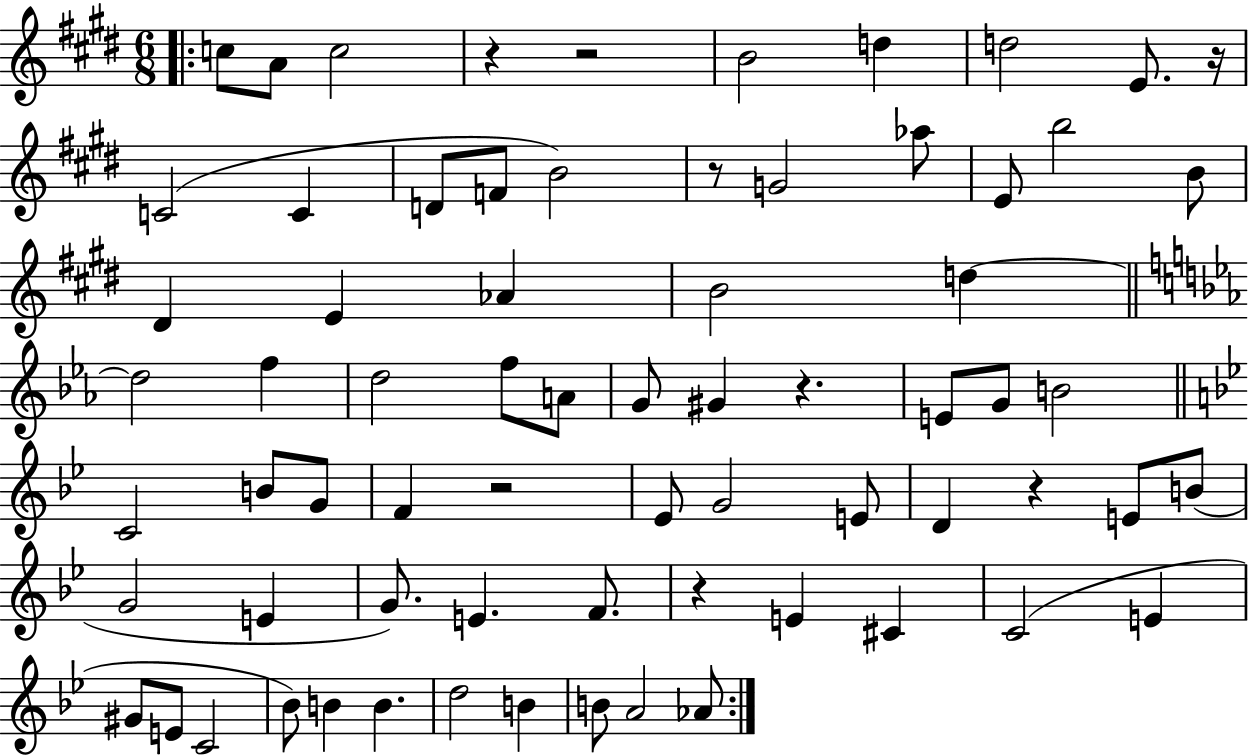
X:1
T:
M:6/8
L:1/8
K:E
|: =c A =c4 | z2 z4 | B4 =d2 | =d4 E3/2 z/2 |
(=C4 =C2 | =D =F B4) | z =G4 _a | E b4 B |
D2 E2 _A2 | B4 =d2- ||
K:Cm
d4 f2 | d4 f =A | G ^G2 z3 | =E G =B4 ||
K:Bb
C4 =B G | F2 z4 | E G4 =E | D2 z2 =E (=B |
G4 =E2 | G3/2) =E3 F3/2 | z2 =E2 ^C2 | (C4 =E2 |
^G =E C4 | B) =B2 =B3 | d4 =B2 | =B A4 _A :|